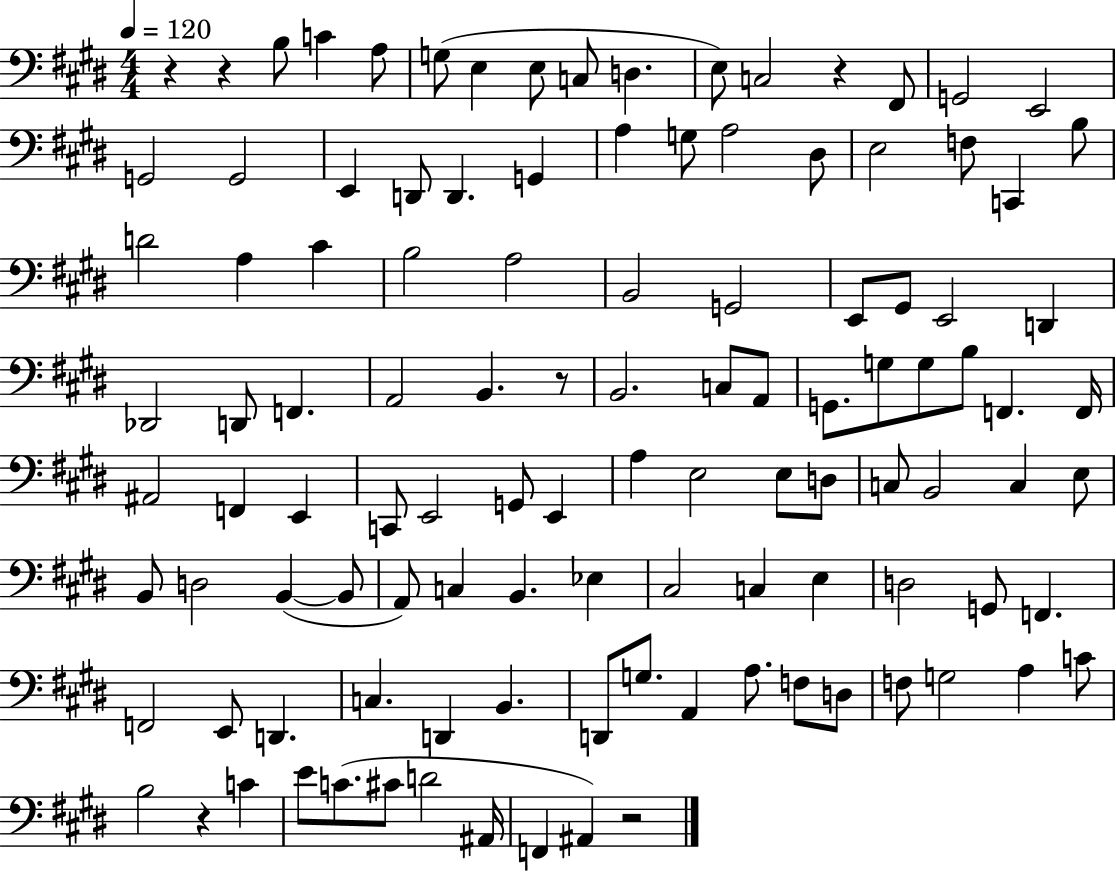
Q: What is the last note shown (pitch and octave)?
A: A#2